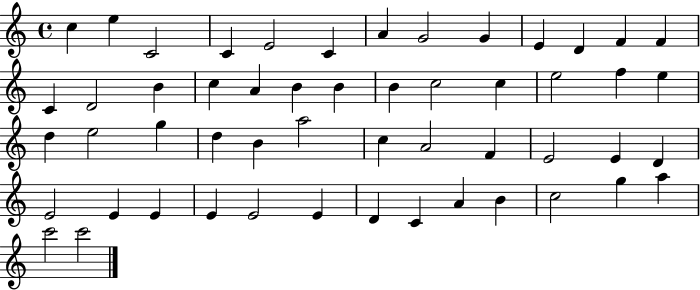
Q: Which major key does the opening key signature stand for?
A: C major